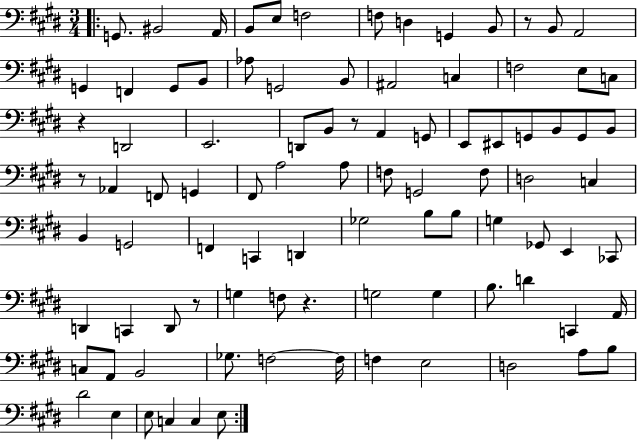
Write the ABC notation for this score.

X:1
T:
M:3/4
L:1/8
K:E clef=bass
|: =G,,3/2 ^B,,4 A,,/2 | B,, E, =F,4 | =F, =D,2 =G,,2 B,, | z B,, A,,4 |
=G,,2 =F,,2 =G,, B,, | _A, =G,,4 B,, | ^A,,4 =C,2 | =F,4 E, =C, |
z2 =D,,4 | E,,6 | =D,, B,, z A,,2 =G,, | E,, ^E,, =G,, B,, =G,, B,, |
z _A,,2 =F,, =G,,2 | F,, A,4 A, | =F, =G,,4 =F, | =D,4 =C,2 |
B,,2 =G,,4 | =F,,2 =C,,2 =D,,2 | _G,4 B, B, | =G,2 _G,, E,,2 _C,, |
=D,,2 =C,,2 =D,, z | =G,2 =F, z3 | =G,4 =G,2 | B,3/2 =D2 =C,,2 A,,/2 |
=C, A,, B,,4 | _G,3/2 =F,4- =F,/2 | =F,2 E,4 | =D,4 A, B, |
D4 E,2 | E, =C,2 =C,2 E, :|